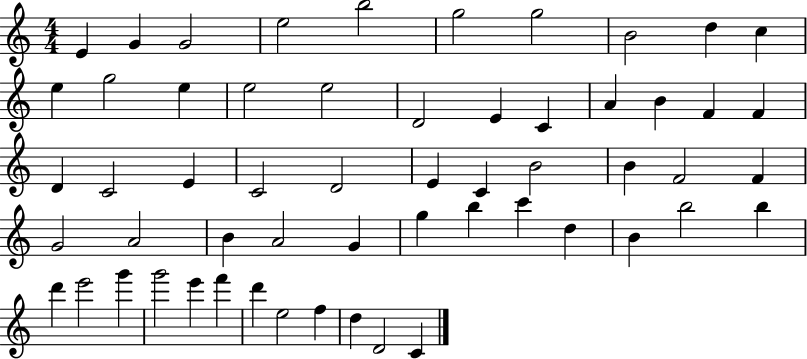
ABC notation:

X:1
T:
M:4/4
L:1/8
K:C
E2 G2 G4 | e4 b4 | g4 g4 | B4 d2 c2 |
e2 g4 e2 | e4 e4 | D4 E2 C2 | A2 B2 F2 F2 |
D2 C4 E2 | C4 D4 | E2 C2 B4 | B2 F4 F2 |
G4 A4 | B2 A4 G2 | g2 b2 c'2 d2 | B2 b4 b2 |
d'2 e'4 g'2 | g'4 e'2 f'2 | d'2 e4 f2 | d2 D4 C2 |]